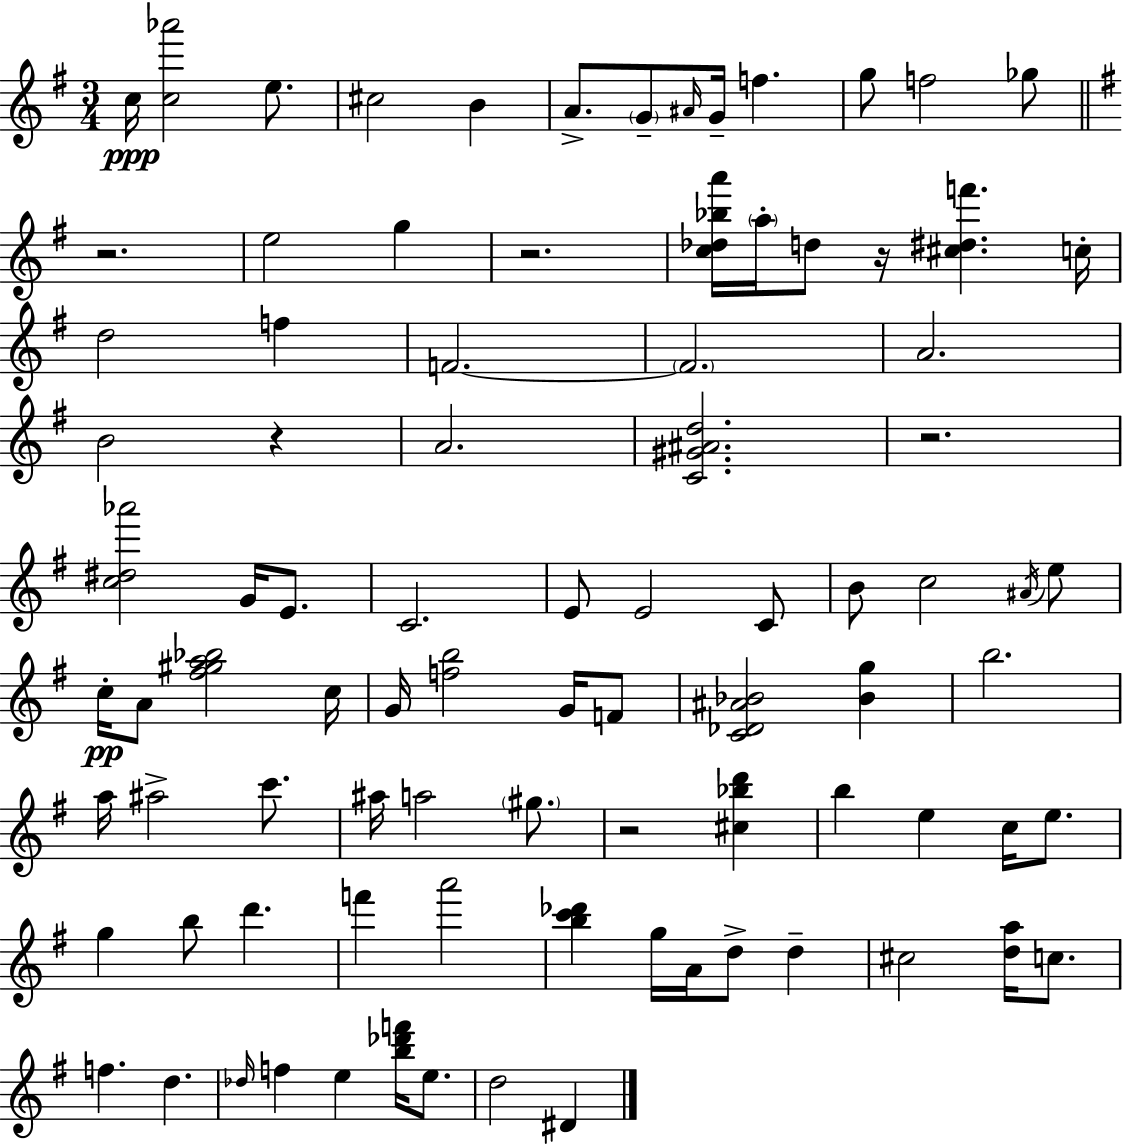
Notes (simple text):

C5/s [C5,Ab6]/h E5/e. C#5/h B4/q A4/e. G4/e {A#4/s} G4/s F5/q. G5/e F5/h Gb5/e R/h. E5/h G5/q R/h. [C5,Db5,Bb5,A6]/s A5/s D5/e R/s [C#5,D#5,F6]/q. C5/s D5/h F5/q F4/h. F4/h. A4/h. B4/h R/q A4/h. [C4,G#4,A#4,D5]/h. R/h. [C5,D#5,Ab6]/h G4/s E4/e. C4/h. E4/e E4/h C4/e B4/e C5/h {A#4/s} E5/e C5/s A4/e [F#5,G#5,A5,Bb5]/h C5/s G4/s [F5,B5]/h G4/s F4/e [C4,Db4,A#4,Bb4]/h [Bb4,G5]/q B5/h. A5/s A#5/h C6/e. A#5/s A5/h G#5/e. R/h [C#5,Bb5,D6]/q B5/q E5/q C5/s E5/e. G5/q B5/e D6/q. F6/q A6/h [B5,C6,Db6]/q G5/s A4/s D5/e D5/q C#5/h [D5,A5]/s C5/e. F5/q. D5/q. {Db5/s} F5/q E5/q [B5,Db6,F6]/s E5/e. D5/h D#4/q